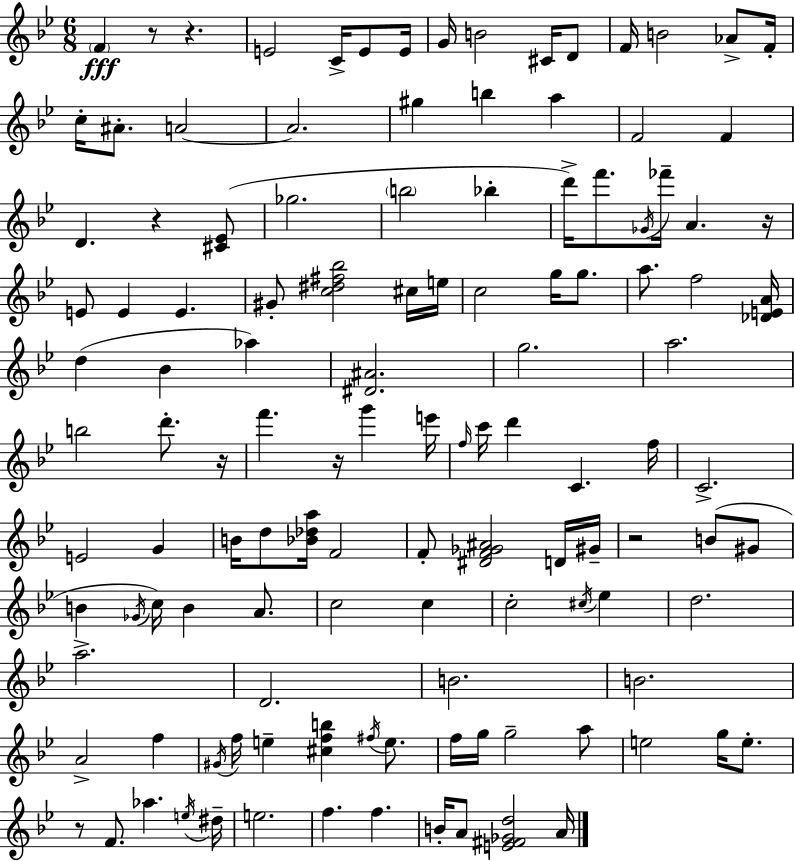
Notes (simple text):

F4/q R/e R/q. E4/h C4/s E4/e E4/s G4/s B4/h C#4/s D4/e F4/s B4/h Ab4/e F4/s C5/s A#4/e. A4/h A4/h. G#5/q B5/q A5/q F4/h F4/q D4/q. R/q [C#4,Eb4]/e Gb5/h. B5/h Bb5/q D6/s F6/e. {Gb4/s} Fb6/s A4/q. R/s E4/e E4/q E4/q. G#4/e [C5,D#5,F#5,Bb5]/h C#5/s E5/s C5/h G5/s G5/e. A5/e. F5/h [Db4,E4,A4]/s D5/q Bb4/q Ab5/q [D#4,A#4]/h. G5/h. A5/h. B5/h D6/e. R/s F6/q. R/s G6/q E6/s {F5/s} C6/s D6/q C4/q. F5/s C4/h. E4/h G4/q B4/s D5/e [Bb4,Db5,A5]/s F4/h F4/e [D#4,F4,Gb4,A#4]/h D4/s G#4/s R/h B4/e G#4/e B4/q {Gb4/s} C5/s B4/q A4/e. C5/h C5/q C5/h {C#5/s} Eb5/q D5/h. A5/h. D4/h. B4/h. B4/h. A4/h F5/q {G#4/s} F5/s E5/q [C#5,F5,B5]/q {F#5/s} E5/e. F5/s G5/s G5/h A5/e E5/h G5/s E5/e. R/e F4/e. Ab5/q. {E5/s} D#5/s E5/h. F5/q. F5/q. B4/s A4/e [E4,F#4,Gb4,D5]/h A4/s